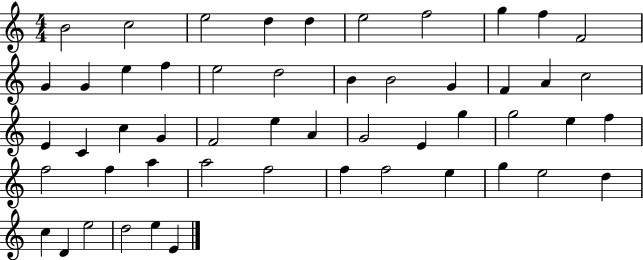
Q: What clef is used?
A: treble